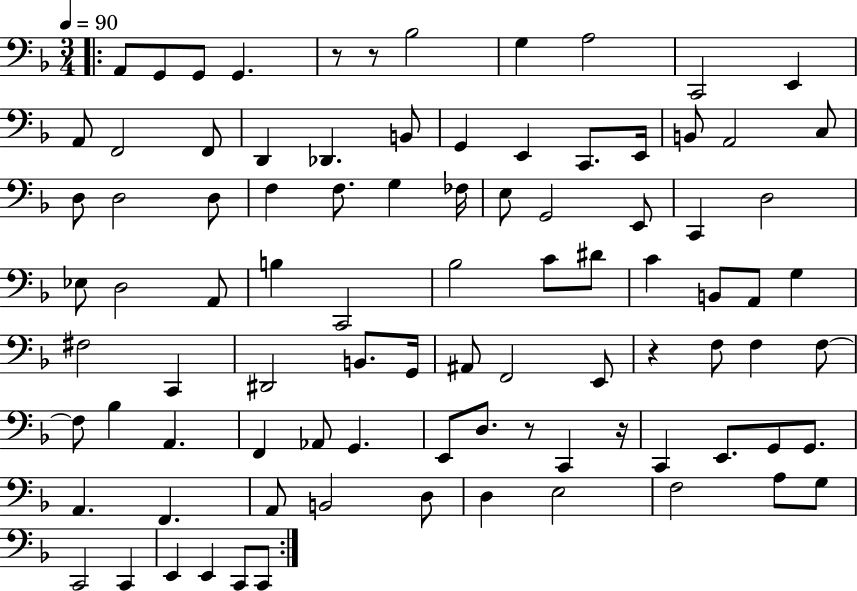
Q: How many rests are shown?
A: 5